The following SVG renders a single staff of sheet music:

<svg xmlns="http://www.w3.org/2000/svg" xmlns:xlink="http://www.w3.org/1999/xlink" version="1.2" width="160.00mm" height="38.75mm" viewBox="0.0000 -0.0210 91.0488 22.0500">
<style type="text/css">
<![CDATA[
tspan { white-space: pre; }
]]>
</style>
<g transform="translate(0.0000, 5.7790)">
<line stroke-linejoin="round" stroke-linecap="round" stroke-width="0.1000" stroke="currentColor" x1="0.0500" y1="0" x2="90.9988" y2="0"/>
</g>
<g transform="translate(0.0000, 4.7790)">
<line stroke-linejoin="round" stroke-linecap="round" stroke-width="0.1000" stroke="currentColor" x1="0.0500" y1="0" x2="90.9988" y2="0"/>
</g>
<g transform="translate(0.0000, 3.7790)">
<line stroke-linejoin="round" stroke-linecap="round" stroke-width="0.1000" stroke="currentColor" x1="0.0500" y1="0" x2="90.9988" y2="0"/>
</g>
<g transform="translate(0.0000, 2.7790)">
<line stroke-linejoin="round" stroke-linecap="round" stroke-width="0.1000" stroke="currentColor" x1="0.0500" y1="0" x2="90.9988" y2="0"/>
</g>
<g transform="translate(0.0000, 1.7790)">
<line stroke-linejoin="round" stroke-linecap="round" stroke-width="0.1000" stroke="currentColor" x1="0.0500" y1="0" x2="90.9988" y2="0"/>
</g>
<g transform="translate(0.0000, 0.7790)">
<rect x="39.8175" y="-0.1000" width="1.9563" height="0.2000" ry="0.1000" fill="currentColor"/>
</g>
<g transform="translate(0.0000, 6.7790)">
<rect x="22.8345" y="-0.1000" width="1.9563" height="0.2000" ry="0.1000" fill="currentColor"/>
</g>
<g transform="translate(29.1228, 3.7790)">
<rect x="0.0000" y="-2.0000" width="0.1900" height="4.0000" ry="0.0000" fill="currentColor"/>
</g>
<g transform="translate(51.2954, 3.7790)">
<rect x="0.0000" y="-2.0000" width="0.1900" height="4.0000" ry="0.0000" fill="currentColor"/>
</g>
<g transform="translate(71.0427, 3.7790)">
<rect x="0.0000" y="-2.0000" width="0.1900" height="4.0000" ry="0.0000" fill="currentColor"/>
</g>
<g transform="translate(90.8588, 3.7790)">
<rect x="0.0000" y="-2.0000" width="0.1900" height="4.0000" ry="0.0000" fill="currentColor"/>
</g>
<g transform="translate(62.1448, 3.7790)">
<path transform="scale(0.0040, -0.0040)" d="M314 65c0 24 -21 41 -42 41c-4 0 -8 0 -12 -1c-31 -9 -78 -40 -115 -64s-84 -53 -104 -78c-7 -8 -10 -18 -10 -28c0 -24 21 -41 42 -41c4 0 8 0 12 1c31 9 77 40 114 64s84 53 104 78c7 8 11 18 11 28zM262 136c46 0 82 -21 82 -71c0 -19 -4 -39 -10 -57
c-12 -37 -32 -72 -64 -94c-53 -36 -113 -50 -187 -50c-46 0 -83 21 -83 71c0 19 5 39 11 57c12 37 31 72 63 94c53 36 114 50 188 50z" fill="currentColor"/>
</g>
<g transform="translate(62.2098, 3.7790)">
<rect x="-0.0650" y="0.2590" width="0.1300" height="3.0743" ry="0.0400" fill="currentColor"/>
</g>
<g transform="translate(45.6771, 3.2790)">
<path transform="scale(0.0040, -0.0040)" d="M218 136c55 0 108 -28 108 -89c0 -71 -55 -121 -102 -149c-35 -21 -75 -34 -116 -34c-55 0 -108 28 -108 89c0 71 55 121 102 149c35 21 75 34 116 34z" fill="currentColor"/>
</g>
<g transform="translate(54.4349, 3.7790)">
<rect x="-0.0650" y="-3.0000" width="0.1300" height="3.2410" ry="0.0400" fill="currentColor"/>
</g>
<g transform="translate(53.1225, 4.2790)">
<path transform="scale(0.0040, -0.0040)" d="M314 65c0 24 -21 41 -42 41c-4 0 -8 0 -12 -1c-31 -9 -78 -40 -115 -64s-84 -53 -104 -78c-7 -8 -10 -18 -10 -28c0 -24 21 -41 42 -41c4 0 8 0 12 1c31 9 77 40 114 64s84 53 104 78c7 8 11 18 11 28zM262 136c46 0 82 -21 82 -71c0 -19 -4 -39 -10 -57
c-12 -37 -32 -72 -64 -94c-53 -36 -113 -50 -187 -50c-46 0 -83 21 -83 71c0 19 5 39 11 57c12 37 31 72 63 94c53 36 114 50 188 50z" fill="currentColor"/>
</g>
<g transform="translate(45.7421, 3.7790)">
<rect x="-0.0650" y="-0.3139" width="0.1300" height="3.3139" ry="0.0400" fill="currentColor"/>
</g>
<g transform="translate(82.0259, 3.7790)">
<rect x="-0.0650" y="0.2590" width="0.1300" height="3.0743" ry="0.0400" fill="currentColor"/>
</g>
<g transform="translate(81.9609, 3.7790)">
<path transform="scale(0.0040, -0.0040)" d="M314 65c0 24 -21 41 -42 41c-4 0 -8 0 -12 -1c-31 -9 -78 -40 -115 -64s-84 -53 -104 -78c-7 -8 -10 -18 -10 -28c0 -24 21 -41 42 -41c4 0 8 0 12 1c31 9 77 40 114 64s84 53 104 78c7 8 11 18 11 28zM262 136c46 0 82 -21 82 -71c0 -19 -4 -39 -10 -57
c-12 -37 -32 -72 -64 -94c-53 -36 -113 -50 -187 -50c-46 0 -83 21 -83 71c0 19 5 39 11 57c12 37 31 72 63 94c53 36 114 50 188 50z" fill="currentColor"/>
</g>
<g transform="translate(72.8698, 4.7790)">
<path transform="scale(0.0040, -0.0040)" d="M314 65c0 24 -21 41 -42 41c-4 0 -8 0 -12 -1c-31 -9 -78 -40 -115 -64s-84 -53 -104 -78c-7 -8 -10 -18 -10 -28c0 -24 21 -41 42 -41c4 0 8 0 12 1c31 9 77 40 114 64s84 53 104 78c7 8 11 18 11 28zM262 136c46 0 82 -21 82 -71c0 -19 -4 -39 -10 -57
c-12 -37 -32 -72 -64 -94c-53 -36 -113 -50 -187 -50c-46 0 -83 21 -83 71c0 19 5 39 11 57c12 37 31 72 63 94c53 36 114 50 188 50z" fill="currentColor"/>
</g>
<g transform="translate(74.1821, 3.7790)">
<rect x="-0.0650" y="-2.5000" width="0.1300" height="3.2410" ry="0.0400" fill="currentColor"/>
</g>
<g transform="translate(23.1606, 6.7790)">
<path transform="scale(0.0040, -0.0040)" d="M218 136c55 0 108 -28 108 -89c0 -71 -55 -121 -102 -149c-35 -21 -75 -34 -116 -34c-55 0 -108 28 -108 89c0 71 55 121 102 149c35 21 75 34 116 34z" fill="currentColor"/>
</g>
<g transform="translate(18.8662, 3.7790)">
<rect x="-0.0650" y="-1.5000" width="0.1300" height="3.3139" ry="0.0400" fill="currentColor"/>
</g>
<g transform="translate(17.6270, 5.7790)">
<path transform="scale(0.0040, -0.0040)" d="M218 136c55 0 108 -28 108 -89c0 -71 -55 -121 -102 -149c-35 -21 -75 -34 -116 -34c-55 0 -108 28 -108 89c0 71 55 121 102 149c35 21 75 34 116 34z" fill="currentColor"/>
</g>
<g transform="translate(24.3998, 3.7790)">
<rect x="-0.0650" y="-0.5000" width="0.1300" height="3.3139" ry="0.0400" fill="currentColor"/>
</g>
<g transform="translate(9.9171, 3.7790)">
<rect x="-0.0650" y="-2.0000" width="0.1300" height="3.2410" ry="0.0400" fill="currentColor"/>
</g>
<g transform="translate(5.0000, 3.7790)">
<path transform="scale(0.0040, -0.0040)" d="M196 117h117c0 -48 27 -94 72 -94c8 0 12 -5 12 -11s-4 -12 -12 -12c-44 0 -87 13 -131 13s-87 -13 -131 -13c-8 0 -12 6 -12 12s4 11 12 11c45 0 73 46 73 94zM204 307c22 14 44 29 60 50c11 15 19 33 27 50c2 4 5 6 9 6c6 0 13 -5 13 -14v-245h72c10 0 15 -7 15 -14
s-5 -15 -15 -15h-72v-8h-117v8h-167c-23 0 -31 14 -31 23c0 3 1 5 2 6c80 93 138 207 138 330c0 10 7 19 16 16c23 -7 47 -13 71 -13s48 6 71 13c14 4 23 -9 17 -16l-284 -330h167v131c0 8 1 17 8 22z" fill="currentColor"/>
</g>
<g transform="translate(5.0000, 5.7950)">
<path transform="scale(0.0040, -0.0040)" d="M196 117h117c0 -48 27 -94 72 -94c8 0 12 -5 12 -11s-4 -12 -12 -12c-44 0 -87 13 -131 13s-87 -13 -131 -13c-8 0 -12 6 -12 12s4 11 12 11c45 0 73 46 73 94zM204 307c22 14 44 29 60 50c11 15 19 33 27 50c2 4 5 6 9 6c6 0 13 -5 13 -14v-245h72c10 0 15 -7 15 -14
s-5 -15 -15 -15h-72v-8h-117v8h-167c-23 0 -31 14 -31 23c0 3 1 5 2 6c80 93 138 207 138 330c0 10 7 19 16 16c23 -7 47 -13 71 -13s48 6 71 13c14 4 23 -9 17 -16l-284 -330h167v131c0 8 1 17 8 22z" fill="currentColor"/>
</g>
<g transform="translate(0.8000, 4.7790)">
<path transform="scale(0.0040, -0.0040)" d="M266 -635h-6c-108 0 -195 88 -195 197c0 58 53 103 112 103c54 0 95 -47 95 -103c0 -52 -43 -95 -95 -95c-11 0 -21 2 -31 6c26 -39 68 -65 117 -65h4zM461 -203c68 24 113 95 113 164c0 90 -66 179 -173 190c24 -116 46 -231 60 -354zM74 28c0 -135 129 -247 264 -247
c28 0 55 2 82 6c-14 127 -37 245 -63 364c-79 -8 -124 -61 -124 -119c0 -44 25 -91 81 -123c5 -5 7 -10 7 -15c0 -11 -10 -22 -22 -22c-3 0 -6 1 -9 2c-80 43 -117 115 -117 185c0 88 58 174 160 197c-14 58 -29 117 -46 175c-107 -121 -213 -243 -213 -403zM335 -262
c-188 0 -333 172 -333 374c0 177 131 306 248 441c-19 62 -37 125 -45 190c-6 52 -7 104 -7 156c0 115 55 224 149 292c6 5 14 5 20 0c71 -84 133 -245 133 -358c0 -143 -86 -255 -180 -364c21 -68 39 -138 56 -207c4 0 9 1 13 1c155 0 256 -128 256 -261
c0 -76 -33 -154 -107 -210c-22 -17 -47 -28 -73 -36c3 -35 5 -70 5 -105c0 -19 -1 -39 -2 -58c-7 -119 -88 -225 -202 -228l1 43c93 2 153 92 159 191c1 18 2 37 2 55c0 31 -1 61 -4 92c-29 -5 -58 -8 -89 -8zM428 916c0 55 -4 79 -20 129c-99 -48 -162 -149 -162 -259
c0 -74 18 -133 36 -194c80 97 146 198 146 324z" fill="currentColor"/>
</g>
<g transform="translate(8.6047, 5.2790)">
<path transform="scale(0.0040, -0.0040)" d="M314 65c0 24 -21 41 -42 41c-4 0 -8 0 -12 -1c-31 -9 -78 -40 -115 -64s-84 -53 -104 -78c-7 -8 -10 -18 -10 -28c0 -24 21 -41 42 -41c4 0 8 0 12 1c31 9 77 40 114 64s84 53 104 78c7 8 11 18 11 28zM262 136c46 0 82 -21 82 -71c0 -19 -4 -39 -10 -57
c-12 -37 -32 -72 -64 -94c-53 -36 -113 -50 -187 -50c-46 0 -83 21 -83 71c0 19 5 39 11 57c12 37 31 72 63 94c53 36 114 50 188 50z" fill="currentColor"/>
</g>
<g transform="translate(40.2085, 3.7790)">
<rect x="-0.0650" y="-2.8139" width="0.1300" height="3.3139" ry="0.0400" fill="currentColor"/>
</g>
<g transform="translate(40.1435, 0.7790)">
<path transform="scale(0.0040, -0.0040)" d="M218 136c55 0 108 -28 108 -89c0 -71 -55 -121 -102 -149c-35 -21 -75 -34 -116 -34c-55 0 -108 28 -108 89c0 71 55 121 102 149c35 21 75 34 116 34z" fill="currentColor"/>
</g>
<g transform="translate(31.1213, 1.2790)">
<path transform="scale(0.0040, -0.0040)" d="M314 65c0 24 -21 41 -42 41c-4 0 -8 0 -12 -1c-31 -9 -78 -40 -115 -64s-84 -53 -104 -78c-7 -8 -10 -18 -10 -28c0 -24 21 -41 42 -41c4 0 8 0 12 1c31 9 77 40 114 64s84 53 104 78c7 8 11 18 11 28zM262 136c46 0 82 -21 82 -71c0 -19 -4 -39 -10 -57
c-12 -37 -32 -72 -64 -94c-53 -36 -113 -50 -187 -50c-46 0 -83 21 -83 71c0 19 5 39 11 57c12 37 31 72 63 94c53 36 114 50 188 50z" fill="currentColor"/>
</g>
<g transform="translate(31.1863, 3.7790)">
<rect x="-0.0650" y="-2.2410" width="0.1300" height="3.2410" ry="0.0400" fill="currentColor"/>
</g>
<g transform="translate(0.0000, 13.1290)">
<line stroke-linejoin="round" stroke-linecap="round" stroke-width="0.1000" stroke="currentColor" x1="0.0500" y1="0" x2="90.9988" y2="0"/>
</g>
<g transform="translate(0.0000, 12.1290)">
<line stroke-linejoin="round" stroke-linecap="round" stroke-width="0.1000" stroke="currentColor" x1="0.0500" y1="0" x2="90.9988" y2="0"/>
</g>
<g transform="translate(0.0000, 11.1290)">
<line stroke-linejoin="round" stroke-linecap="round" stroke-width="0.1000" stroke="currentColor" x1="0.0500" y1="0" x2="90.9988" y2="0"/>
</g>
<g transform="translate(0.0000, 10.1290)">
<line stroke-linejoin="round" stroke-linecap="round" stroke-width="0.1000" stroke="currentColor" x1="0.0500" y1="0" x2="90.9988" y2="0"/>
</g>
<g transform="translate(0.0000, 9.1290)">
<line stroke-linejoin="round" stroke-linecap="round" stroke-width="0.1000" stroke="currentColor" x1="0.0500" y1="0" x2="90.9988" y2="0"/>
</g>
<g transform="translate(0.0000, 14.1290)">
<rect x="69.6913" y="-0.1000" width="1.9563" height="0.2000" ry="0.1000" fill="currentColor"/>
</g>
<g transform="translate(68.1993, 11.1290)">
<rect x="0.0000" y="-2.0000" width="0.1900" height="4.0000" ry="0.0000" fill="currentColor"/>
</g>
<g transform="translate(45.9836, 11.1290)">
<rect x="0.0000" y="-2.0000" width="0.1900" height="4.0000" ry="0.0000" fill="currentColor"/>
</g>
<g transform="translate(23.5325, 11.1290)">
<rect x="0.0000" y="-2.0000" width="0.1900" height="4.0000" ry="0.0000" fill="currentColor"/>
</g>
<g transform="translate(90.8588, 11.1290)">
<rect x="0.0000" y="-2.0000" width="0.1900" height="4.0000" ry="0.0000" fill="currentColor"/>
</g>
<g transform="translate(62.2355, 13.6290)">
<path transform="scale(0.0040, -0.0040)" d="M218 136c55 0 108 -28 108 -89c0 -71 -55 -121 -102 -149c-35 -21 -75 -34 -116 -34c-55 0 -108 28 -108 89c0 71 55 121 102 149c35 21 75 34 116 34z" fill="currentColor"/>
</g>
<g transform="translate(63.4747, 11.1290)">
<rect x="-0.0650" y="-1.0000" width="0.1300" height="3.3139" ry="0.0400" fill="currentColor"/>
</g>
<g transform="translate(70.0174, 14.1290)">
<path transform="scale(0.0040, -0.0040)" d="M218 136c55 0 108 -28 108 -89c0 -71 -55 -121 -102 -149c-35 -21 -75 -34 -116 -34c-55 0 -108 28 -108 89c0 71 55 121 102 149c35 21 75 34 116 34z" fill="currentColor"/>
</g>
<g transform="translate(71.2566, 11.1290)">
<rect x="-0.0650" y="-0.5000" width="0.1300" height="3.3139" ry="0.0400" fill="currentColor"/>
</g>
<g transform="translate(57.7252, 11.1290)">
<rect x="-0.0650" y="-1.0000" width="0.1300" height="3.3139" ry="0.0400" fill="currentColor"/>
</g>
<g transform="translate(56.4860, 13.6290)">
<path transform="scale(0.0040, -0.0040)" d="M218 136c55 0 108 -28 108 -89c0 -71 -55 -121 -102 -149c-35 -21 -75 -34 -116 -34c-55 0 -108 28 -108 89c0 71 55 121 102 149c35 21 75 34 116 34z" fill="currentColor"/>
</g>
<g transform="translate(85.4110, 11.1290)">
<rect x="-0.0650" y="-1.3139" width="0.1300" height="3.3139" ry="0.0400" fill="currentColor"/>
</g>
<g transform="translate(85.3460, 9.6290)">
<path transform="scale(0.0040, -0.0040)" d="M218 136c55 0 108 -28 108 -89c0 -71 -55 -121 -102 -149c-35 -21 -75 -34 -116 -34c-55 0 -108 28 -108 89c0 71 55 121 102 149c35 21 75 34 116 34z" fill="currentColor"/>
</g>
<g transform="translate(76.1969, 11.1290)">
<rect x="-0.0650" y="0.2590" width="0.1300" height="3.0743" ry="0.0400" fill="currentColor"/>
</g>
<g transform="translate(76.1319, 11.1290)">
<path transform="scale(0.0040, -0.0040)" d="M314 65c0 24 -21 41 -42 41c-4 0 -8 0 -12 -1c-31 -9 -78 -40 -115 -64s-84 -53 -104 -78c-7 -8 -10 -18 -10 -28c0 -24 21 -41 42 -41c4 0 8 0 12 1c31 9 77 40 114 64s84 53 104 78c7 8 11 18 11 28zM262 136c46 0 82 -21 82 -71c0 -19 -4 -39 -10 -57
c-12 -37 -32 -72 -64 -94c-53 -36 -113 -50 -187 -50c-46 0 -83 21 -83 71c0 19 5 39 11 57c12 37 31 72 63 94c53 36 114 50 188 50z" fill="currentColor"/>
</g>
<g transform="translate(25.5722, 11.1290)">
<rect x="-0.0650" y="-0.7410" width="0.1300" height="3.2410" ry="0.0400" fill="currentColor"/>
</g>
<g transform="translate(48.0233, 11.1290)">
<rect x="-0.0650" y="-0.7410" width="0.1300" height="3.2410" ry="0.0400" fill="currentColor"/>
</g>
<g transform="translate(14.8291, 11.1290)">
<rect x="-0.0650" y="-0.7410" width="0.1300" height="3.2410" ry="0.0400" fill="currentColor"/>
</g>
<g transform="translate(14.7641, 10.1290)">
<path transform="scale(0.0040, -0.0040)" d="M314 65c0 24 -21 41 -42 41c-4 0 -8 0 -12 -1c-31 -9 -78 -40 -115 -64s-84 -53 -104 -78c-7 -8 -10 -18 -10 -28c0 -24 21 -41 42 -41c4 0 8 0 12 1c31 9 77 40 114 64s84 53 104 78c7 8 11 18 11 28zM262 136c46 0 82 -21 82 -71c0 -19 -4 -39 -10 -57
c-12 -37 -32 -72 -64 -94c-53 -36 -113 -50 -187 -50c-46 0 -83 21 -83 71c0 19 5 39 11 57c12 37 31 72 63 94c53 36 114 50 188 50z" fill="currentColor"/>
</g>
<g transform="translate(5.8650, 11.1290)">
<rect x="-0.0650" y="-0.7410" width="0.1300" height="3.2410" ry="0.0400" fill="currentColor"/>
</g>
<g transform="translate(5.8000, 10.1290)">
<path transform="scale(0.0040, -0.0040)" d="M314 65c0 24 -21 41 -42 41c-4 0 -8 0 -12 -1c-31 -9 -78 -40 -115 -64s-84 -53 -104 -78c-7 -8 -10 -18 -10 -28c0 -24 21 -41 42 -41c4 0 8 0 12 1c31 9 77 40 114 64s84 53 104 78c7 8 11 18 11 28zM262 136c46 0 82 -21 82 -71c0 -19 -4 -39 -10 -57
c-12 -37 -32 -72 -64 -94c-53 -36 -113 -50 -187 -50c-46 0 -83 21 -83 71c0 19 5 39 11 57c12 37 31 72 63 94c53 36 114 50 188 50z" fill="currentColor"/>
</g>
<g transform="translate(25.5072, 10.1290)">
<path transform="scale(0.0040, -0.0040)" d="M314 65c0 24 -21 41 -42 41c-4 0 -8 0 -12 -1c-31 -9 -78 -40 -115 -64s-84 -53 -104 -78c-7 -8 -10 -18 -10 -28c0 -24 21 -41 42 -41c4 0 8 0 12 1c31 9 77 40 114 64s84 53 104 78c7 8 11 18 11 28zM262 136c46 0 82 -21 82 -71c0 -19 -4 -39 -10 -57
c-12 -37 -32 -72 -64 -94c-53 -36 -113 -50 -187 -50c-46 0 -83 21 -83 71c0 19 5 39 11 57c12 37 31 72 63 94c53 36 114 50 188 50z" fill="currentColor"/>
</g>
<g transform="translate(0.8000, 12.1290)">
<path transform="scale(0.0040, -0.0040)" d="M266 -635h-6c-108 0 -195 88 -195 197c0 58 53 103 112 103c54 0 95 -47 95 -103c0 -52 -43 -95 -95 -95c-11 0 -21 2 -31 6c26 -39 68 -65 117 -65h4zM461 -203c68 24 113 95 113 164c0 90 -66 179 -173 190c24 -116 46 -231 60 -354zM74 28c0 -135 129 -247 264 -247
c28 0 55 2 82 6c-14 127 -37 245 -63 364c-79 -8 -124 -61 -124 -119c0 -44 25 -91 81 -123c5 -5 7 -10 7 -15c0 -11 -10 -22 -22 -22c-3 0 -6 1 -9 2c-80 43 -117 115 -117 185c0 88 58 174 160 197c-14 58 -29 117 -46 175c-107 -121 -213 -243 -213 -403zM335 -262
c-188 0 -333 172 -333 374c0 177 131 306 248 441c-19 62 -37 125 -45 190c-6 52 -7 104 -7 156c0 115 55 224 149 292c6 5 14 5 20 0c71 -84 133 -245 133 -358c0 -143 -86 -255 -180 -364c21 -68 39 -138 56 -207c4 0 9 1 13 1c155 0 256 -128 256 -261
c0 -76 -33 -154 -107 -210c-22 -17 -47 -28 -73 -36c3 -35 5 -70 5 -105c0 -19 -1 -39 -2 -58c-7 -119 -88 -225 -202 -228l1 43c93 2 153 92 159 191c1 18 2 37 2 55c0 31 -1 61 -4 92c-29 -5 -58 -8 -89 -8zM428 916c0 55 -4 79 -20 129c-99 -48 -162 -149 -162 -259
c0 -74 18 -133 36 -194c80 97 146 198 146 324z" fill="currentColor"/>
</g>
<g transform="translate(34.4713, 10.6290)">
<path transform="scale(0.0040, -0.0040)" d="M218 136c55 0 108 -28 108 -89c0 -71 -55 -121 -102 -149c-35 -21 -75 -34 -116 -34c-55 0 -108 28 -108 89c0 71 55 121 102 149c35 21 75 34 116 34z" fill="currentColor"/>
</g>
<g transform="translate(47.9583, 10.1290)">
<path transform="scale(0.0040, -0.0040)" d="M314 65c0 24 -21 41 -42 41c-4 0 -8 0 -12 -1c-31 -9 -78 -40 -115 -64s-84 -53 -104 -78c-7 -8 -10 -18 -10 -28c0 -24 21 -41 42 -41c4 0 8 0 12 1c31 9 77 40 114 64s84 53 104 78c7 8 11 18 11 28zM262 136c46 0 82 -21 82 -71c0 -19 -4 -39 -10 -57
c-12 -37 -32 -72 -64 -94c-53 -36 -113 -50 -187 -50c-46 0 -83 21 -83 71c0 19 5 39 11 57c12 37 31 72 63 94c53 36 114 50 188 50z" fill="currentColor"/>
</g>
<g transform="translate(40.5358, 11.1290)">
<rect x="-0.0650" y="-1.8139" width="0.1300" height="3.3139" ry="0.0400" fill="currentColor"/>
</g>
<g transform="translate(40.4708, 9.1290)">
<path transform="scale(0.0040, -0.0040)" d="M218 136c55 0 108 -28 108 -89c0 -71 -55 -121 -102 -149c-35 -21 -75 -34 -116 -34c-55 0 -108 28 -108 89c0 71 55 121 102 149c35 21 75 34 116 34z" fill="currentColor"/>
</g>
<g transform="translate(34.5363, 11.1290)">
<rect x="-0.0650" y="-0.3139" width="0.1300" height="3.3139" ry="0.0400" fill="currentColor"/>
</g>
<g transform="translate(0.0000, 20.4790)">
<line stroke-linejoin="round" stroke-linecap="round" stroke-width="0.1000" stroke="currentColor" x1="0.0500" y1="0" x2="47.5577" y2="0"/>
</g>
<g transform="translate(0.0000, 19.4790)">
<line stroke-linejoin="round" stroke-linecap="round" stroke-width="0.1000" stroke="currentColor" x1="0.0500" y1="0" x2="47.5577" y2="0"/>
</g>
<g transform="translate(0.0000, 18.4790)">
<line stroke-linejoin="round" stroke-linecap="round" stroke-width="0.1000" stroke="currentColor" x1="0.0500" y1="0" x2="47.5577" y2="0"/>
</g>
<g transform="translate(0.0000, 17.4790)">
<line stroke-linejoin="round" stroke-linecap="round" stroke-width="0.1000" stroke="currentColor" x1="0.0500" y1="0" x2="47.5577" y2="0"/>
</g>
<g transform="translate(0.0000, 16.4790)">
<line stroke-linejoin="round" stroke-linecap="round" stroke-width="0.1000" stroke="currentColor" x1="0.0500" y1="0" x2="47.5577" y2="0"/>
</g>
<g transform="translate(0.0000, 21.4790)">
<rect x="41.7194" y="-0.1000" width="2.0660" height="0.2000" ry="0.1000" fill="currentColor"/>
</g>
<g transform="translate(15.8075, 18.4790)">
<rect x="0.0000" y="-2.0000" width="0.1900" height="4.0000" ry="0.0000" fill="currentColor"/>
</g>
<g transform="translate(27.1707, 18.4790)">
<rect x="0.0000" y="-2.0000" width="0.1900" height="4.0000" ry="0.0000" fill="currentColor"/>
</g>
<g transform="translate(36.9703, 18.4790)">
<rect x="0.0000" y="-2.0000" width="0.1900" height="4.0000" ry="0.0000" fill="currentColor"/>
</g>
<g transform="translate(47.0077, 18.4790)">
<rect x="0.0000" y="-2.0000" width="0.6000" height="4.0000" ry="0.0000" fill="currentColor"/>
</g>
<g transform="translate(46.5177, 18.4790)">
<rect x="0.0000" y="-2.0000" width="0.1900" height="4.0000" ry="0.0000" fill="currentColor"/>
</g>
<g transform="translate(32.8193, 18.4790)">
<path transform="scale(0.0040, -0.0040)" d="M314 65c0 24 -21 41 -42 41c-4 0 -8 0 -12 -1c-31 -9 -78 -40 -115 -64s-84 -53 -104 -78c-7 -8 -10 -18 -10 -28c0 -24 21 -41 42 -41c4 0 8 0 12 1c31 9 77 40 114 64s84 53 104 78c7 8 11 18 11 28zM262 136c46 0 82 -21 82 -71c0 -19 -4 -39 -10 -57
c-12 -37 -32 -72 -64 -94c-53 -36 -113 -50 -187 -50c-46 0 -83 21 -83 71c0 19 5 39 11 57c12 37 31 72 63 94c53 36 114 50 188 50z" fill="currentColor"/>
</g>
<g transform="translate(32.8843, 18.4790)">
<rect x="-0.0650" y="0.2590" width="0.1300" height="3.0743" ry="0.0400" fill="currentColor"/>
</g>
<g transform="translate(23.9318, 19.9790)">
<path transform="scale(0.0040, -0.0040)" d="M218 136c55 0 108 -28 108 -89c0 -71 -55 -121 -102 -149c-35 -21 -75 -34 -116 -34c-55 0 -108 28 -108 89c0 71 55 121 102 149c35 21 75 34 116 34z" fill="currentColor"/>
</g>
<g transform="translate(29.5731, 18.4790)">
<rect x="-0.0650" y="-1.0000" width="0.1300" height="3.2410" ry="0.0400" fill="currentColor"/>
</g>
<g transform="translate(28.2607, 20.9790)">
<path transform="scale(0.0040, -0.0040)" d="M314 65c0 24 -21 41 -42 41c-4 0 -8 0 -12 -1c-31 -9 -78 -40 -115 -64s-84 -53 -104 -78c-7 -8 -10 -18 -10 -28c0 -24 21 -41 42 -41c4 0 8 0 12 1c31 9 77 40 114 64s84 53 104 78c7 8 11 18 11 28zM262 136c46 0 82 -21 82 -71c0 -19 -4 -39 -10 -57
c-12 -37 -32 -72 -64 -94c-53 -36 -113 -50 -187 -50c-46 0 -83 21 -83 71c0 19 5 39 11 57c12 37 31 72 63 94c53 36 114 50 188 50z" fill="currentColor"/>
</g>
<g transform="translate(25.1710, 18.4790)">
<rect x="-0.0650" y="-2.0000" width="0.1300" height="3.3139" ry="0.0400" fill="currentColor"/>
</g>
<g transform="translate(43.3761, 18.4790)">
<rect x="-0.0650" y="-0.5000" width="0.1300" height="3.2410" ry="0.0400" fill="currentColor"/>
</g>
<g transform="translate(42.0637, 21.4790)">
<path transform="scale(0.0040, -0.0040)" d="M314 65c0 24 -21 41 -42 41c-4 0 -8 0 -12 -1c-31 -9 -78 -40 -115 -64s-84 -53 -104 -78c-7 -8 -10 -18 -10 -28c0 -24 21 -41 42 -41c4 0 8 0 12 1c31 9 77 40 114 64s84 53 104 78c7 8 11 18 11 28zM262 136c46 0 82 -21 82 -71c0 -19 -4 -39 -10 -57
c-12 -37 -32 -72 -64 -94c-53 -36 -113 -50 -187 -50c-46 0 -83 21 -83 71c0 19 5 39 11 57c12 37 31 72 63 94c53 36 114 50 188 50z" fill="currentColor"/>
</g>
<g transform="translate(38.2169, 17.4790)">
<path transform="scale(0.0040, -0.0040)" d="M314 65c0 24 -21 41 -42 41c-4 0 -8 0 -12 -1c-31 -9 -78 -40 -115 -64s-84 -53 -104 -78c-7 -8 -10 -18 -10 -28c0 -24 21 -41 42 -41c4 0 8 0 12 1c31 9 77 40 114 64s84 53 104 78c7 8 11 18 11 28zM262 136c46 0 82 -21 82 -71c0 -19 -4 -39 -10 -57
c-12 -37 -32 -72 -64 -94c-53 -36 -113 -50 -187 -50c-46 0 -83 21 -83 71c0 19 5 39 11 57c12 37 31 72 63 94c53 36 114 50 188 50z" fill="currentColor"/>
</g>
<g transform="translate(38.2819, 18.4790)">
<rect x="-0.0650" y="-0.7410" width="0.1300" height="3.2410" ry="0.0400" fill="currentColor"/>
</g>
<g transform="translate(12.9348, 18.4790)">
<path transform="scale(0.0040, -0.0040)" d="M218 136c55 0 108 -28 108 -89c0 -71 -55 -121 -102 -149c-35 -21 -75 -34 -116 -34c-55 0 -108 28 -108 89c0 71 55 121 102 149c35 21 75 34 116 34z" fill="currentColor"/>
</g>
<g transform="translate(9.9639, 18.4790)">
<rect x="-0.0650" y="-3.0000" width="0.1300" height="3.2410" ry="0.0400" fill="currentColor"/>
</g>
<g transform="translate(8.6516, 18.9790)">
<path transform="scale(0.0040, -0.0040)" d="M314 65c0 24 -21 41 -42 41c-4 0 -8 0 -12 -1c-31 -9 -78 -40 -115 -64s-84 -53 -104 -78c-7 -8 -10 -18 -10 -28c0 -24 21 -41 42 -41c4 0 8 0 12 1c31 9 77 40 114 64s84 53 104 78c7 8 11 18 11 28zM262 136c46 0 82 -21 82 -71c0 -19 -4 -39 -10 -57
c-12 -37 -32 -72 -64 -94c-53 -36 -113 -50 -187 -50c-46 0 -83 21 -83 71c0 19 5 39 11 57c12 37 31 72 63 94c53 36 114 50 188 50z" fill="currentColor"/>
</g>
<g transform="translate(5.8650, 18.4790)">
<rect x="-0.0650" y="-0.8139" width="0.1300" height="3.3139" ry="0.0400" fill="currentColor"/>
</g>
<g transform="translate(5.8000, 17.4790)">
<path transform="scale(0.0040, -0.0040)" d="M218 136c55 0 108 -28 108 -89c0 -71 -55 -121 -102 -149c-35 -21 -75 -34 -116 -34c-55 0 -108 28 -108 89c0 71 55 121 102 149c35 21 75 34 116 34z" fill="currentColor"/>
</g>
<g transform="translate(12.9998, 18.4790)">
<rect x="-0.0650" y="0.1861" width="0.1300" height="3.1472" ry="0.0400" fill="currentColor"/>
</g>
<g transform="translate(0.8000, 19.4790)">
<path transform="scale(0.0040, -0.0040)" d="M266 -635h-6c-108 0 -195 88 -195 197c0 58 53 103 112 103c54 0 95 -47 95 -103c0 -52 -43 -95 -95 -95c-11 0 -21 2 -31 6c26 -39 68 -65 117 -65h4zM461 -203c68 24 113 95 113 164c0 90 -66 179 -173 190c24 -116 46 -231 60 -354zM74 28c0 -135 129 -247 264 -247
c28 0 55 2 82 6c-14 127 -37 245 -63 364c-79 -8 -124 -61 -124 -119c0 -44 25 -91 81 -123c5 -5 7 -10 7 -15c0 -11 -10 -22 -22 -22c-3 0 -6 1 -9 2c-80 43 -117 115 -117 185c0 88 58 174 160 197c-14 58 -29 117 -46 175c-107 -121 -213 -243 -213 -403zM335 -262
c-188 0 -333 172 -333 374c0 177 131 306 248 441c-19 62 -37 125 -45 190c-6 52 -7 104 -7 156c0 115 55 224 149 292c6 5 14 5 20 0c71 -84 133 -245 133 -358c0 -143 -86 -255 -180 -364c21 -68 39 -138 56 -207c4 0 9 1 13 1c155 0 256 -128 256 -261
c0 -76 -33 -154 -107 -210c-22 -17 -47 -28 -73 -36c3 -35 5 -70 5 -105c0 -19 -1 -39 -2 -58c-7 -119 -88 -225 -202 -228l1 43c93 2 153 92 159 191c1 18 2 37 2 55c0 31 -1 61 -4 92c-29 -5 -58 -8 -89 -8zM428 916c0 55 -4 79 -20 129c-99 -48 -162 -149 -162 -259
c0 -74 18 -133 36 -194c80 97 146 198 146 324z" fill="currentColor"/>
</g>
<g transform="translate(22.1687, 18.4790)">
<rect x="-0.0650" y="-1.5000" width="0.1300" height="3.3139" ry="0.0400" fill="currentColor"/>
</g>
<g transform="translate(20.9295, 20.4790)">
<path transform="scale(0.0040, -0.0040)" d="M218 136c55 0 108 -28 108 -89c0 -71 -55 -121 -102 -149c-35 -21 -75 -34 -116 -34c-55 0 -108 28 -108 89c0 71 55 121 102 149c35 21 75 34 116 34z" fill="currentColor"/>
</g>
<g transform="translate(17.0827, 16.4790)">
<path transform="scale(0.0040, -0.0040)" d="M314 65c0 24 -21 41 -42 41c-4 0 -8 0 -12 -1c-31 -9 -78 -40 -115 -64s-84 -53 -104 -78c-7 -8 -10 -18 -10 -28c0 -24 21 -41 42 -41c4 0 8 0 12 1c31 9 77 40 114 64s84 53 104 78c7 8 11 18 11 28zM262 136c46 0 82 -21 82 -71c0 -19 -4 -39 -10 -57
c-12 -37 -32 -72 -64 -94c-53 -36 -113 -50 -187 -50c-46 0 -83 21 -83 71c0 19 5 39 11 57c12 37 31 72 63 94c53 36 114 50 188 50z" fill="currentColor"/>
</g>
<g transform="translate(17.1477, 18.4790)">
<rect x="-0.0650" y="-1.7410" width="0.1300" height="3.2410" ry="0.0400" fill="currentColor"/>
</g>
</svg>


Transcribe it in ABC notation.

X:1
T:
M:4/4
L:1/8
K:C
F4 E2 C2 | g4 a2 c2 | A4 B4 | G4 B4 |
d4 d4 | d4 c2 f2 | d4 D2 D2 | C2 B4 e2 |
d2 A4 B2 | f4 E2 F2 | D4 B4 | d4 C4 |]